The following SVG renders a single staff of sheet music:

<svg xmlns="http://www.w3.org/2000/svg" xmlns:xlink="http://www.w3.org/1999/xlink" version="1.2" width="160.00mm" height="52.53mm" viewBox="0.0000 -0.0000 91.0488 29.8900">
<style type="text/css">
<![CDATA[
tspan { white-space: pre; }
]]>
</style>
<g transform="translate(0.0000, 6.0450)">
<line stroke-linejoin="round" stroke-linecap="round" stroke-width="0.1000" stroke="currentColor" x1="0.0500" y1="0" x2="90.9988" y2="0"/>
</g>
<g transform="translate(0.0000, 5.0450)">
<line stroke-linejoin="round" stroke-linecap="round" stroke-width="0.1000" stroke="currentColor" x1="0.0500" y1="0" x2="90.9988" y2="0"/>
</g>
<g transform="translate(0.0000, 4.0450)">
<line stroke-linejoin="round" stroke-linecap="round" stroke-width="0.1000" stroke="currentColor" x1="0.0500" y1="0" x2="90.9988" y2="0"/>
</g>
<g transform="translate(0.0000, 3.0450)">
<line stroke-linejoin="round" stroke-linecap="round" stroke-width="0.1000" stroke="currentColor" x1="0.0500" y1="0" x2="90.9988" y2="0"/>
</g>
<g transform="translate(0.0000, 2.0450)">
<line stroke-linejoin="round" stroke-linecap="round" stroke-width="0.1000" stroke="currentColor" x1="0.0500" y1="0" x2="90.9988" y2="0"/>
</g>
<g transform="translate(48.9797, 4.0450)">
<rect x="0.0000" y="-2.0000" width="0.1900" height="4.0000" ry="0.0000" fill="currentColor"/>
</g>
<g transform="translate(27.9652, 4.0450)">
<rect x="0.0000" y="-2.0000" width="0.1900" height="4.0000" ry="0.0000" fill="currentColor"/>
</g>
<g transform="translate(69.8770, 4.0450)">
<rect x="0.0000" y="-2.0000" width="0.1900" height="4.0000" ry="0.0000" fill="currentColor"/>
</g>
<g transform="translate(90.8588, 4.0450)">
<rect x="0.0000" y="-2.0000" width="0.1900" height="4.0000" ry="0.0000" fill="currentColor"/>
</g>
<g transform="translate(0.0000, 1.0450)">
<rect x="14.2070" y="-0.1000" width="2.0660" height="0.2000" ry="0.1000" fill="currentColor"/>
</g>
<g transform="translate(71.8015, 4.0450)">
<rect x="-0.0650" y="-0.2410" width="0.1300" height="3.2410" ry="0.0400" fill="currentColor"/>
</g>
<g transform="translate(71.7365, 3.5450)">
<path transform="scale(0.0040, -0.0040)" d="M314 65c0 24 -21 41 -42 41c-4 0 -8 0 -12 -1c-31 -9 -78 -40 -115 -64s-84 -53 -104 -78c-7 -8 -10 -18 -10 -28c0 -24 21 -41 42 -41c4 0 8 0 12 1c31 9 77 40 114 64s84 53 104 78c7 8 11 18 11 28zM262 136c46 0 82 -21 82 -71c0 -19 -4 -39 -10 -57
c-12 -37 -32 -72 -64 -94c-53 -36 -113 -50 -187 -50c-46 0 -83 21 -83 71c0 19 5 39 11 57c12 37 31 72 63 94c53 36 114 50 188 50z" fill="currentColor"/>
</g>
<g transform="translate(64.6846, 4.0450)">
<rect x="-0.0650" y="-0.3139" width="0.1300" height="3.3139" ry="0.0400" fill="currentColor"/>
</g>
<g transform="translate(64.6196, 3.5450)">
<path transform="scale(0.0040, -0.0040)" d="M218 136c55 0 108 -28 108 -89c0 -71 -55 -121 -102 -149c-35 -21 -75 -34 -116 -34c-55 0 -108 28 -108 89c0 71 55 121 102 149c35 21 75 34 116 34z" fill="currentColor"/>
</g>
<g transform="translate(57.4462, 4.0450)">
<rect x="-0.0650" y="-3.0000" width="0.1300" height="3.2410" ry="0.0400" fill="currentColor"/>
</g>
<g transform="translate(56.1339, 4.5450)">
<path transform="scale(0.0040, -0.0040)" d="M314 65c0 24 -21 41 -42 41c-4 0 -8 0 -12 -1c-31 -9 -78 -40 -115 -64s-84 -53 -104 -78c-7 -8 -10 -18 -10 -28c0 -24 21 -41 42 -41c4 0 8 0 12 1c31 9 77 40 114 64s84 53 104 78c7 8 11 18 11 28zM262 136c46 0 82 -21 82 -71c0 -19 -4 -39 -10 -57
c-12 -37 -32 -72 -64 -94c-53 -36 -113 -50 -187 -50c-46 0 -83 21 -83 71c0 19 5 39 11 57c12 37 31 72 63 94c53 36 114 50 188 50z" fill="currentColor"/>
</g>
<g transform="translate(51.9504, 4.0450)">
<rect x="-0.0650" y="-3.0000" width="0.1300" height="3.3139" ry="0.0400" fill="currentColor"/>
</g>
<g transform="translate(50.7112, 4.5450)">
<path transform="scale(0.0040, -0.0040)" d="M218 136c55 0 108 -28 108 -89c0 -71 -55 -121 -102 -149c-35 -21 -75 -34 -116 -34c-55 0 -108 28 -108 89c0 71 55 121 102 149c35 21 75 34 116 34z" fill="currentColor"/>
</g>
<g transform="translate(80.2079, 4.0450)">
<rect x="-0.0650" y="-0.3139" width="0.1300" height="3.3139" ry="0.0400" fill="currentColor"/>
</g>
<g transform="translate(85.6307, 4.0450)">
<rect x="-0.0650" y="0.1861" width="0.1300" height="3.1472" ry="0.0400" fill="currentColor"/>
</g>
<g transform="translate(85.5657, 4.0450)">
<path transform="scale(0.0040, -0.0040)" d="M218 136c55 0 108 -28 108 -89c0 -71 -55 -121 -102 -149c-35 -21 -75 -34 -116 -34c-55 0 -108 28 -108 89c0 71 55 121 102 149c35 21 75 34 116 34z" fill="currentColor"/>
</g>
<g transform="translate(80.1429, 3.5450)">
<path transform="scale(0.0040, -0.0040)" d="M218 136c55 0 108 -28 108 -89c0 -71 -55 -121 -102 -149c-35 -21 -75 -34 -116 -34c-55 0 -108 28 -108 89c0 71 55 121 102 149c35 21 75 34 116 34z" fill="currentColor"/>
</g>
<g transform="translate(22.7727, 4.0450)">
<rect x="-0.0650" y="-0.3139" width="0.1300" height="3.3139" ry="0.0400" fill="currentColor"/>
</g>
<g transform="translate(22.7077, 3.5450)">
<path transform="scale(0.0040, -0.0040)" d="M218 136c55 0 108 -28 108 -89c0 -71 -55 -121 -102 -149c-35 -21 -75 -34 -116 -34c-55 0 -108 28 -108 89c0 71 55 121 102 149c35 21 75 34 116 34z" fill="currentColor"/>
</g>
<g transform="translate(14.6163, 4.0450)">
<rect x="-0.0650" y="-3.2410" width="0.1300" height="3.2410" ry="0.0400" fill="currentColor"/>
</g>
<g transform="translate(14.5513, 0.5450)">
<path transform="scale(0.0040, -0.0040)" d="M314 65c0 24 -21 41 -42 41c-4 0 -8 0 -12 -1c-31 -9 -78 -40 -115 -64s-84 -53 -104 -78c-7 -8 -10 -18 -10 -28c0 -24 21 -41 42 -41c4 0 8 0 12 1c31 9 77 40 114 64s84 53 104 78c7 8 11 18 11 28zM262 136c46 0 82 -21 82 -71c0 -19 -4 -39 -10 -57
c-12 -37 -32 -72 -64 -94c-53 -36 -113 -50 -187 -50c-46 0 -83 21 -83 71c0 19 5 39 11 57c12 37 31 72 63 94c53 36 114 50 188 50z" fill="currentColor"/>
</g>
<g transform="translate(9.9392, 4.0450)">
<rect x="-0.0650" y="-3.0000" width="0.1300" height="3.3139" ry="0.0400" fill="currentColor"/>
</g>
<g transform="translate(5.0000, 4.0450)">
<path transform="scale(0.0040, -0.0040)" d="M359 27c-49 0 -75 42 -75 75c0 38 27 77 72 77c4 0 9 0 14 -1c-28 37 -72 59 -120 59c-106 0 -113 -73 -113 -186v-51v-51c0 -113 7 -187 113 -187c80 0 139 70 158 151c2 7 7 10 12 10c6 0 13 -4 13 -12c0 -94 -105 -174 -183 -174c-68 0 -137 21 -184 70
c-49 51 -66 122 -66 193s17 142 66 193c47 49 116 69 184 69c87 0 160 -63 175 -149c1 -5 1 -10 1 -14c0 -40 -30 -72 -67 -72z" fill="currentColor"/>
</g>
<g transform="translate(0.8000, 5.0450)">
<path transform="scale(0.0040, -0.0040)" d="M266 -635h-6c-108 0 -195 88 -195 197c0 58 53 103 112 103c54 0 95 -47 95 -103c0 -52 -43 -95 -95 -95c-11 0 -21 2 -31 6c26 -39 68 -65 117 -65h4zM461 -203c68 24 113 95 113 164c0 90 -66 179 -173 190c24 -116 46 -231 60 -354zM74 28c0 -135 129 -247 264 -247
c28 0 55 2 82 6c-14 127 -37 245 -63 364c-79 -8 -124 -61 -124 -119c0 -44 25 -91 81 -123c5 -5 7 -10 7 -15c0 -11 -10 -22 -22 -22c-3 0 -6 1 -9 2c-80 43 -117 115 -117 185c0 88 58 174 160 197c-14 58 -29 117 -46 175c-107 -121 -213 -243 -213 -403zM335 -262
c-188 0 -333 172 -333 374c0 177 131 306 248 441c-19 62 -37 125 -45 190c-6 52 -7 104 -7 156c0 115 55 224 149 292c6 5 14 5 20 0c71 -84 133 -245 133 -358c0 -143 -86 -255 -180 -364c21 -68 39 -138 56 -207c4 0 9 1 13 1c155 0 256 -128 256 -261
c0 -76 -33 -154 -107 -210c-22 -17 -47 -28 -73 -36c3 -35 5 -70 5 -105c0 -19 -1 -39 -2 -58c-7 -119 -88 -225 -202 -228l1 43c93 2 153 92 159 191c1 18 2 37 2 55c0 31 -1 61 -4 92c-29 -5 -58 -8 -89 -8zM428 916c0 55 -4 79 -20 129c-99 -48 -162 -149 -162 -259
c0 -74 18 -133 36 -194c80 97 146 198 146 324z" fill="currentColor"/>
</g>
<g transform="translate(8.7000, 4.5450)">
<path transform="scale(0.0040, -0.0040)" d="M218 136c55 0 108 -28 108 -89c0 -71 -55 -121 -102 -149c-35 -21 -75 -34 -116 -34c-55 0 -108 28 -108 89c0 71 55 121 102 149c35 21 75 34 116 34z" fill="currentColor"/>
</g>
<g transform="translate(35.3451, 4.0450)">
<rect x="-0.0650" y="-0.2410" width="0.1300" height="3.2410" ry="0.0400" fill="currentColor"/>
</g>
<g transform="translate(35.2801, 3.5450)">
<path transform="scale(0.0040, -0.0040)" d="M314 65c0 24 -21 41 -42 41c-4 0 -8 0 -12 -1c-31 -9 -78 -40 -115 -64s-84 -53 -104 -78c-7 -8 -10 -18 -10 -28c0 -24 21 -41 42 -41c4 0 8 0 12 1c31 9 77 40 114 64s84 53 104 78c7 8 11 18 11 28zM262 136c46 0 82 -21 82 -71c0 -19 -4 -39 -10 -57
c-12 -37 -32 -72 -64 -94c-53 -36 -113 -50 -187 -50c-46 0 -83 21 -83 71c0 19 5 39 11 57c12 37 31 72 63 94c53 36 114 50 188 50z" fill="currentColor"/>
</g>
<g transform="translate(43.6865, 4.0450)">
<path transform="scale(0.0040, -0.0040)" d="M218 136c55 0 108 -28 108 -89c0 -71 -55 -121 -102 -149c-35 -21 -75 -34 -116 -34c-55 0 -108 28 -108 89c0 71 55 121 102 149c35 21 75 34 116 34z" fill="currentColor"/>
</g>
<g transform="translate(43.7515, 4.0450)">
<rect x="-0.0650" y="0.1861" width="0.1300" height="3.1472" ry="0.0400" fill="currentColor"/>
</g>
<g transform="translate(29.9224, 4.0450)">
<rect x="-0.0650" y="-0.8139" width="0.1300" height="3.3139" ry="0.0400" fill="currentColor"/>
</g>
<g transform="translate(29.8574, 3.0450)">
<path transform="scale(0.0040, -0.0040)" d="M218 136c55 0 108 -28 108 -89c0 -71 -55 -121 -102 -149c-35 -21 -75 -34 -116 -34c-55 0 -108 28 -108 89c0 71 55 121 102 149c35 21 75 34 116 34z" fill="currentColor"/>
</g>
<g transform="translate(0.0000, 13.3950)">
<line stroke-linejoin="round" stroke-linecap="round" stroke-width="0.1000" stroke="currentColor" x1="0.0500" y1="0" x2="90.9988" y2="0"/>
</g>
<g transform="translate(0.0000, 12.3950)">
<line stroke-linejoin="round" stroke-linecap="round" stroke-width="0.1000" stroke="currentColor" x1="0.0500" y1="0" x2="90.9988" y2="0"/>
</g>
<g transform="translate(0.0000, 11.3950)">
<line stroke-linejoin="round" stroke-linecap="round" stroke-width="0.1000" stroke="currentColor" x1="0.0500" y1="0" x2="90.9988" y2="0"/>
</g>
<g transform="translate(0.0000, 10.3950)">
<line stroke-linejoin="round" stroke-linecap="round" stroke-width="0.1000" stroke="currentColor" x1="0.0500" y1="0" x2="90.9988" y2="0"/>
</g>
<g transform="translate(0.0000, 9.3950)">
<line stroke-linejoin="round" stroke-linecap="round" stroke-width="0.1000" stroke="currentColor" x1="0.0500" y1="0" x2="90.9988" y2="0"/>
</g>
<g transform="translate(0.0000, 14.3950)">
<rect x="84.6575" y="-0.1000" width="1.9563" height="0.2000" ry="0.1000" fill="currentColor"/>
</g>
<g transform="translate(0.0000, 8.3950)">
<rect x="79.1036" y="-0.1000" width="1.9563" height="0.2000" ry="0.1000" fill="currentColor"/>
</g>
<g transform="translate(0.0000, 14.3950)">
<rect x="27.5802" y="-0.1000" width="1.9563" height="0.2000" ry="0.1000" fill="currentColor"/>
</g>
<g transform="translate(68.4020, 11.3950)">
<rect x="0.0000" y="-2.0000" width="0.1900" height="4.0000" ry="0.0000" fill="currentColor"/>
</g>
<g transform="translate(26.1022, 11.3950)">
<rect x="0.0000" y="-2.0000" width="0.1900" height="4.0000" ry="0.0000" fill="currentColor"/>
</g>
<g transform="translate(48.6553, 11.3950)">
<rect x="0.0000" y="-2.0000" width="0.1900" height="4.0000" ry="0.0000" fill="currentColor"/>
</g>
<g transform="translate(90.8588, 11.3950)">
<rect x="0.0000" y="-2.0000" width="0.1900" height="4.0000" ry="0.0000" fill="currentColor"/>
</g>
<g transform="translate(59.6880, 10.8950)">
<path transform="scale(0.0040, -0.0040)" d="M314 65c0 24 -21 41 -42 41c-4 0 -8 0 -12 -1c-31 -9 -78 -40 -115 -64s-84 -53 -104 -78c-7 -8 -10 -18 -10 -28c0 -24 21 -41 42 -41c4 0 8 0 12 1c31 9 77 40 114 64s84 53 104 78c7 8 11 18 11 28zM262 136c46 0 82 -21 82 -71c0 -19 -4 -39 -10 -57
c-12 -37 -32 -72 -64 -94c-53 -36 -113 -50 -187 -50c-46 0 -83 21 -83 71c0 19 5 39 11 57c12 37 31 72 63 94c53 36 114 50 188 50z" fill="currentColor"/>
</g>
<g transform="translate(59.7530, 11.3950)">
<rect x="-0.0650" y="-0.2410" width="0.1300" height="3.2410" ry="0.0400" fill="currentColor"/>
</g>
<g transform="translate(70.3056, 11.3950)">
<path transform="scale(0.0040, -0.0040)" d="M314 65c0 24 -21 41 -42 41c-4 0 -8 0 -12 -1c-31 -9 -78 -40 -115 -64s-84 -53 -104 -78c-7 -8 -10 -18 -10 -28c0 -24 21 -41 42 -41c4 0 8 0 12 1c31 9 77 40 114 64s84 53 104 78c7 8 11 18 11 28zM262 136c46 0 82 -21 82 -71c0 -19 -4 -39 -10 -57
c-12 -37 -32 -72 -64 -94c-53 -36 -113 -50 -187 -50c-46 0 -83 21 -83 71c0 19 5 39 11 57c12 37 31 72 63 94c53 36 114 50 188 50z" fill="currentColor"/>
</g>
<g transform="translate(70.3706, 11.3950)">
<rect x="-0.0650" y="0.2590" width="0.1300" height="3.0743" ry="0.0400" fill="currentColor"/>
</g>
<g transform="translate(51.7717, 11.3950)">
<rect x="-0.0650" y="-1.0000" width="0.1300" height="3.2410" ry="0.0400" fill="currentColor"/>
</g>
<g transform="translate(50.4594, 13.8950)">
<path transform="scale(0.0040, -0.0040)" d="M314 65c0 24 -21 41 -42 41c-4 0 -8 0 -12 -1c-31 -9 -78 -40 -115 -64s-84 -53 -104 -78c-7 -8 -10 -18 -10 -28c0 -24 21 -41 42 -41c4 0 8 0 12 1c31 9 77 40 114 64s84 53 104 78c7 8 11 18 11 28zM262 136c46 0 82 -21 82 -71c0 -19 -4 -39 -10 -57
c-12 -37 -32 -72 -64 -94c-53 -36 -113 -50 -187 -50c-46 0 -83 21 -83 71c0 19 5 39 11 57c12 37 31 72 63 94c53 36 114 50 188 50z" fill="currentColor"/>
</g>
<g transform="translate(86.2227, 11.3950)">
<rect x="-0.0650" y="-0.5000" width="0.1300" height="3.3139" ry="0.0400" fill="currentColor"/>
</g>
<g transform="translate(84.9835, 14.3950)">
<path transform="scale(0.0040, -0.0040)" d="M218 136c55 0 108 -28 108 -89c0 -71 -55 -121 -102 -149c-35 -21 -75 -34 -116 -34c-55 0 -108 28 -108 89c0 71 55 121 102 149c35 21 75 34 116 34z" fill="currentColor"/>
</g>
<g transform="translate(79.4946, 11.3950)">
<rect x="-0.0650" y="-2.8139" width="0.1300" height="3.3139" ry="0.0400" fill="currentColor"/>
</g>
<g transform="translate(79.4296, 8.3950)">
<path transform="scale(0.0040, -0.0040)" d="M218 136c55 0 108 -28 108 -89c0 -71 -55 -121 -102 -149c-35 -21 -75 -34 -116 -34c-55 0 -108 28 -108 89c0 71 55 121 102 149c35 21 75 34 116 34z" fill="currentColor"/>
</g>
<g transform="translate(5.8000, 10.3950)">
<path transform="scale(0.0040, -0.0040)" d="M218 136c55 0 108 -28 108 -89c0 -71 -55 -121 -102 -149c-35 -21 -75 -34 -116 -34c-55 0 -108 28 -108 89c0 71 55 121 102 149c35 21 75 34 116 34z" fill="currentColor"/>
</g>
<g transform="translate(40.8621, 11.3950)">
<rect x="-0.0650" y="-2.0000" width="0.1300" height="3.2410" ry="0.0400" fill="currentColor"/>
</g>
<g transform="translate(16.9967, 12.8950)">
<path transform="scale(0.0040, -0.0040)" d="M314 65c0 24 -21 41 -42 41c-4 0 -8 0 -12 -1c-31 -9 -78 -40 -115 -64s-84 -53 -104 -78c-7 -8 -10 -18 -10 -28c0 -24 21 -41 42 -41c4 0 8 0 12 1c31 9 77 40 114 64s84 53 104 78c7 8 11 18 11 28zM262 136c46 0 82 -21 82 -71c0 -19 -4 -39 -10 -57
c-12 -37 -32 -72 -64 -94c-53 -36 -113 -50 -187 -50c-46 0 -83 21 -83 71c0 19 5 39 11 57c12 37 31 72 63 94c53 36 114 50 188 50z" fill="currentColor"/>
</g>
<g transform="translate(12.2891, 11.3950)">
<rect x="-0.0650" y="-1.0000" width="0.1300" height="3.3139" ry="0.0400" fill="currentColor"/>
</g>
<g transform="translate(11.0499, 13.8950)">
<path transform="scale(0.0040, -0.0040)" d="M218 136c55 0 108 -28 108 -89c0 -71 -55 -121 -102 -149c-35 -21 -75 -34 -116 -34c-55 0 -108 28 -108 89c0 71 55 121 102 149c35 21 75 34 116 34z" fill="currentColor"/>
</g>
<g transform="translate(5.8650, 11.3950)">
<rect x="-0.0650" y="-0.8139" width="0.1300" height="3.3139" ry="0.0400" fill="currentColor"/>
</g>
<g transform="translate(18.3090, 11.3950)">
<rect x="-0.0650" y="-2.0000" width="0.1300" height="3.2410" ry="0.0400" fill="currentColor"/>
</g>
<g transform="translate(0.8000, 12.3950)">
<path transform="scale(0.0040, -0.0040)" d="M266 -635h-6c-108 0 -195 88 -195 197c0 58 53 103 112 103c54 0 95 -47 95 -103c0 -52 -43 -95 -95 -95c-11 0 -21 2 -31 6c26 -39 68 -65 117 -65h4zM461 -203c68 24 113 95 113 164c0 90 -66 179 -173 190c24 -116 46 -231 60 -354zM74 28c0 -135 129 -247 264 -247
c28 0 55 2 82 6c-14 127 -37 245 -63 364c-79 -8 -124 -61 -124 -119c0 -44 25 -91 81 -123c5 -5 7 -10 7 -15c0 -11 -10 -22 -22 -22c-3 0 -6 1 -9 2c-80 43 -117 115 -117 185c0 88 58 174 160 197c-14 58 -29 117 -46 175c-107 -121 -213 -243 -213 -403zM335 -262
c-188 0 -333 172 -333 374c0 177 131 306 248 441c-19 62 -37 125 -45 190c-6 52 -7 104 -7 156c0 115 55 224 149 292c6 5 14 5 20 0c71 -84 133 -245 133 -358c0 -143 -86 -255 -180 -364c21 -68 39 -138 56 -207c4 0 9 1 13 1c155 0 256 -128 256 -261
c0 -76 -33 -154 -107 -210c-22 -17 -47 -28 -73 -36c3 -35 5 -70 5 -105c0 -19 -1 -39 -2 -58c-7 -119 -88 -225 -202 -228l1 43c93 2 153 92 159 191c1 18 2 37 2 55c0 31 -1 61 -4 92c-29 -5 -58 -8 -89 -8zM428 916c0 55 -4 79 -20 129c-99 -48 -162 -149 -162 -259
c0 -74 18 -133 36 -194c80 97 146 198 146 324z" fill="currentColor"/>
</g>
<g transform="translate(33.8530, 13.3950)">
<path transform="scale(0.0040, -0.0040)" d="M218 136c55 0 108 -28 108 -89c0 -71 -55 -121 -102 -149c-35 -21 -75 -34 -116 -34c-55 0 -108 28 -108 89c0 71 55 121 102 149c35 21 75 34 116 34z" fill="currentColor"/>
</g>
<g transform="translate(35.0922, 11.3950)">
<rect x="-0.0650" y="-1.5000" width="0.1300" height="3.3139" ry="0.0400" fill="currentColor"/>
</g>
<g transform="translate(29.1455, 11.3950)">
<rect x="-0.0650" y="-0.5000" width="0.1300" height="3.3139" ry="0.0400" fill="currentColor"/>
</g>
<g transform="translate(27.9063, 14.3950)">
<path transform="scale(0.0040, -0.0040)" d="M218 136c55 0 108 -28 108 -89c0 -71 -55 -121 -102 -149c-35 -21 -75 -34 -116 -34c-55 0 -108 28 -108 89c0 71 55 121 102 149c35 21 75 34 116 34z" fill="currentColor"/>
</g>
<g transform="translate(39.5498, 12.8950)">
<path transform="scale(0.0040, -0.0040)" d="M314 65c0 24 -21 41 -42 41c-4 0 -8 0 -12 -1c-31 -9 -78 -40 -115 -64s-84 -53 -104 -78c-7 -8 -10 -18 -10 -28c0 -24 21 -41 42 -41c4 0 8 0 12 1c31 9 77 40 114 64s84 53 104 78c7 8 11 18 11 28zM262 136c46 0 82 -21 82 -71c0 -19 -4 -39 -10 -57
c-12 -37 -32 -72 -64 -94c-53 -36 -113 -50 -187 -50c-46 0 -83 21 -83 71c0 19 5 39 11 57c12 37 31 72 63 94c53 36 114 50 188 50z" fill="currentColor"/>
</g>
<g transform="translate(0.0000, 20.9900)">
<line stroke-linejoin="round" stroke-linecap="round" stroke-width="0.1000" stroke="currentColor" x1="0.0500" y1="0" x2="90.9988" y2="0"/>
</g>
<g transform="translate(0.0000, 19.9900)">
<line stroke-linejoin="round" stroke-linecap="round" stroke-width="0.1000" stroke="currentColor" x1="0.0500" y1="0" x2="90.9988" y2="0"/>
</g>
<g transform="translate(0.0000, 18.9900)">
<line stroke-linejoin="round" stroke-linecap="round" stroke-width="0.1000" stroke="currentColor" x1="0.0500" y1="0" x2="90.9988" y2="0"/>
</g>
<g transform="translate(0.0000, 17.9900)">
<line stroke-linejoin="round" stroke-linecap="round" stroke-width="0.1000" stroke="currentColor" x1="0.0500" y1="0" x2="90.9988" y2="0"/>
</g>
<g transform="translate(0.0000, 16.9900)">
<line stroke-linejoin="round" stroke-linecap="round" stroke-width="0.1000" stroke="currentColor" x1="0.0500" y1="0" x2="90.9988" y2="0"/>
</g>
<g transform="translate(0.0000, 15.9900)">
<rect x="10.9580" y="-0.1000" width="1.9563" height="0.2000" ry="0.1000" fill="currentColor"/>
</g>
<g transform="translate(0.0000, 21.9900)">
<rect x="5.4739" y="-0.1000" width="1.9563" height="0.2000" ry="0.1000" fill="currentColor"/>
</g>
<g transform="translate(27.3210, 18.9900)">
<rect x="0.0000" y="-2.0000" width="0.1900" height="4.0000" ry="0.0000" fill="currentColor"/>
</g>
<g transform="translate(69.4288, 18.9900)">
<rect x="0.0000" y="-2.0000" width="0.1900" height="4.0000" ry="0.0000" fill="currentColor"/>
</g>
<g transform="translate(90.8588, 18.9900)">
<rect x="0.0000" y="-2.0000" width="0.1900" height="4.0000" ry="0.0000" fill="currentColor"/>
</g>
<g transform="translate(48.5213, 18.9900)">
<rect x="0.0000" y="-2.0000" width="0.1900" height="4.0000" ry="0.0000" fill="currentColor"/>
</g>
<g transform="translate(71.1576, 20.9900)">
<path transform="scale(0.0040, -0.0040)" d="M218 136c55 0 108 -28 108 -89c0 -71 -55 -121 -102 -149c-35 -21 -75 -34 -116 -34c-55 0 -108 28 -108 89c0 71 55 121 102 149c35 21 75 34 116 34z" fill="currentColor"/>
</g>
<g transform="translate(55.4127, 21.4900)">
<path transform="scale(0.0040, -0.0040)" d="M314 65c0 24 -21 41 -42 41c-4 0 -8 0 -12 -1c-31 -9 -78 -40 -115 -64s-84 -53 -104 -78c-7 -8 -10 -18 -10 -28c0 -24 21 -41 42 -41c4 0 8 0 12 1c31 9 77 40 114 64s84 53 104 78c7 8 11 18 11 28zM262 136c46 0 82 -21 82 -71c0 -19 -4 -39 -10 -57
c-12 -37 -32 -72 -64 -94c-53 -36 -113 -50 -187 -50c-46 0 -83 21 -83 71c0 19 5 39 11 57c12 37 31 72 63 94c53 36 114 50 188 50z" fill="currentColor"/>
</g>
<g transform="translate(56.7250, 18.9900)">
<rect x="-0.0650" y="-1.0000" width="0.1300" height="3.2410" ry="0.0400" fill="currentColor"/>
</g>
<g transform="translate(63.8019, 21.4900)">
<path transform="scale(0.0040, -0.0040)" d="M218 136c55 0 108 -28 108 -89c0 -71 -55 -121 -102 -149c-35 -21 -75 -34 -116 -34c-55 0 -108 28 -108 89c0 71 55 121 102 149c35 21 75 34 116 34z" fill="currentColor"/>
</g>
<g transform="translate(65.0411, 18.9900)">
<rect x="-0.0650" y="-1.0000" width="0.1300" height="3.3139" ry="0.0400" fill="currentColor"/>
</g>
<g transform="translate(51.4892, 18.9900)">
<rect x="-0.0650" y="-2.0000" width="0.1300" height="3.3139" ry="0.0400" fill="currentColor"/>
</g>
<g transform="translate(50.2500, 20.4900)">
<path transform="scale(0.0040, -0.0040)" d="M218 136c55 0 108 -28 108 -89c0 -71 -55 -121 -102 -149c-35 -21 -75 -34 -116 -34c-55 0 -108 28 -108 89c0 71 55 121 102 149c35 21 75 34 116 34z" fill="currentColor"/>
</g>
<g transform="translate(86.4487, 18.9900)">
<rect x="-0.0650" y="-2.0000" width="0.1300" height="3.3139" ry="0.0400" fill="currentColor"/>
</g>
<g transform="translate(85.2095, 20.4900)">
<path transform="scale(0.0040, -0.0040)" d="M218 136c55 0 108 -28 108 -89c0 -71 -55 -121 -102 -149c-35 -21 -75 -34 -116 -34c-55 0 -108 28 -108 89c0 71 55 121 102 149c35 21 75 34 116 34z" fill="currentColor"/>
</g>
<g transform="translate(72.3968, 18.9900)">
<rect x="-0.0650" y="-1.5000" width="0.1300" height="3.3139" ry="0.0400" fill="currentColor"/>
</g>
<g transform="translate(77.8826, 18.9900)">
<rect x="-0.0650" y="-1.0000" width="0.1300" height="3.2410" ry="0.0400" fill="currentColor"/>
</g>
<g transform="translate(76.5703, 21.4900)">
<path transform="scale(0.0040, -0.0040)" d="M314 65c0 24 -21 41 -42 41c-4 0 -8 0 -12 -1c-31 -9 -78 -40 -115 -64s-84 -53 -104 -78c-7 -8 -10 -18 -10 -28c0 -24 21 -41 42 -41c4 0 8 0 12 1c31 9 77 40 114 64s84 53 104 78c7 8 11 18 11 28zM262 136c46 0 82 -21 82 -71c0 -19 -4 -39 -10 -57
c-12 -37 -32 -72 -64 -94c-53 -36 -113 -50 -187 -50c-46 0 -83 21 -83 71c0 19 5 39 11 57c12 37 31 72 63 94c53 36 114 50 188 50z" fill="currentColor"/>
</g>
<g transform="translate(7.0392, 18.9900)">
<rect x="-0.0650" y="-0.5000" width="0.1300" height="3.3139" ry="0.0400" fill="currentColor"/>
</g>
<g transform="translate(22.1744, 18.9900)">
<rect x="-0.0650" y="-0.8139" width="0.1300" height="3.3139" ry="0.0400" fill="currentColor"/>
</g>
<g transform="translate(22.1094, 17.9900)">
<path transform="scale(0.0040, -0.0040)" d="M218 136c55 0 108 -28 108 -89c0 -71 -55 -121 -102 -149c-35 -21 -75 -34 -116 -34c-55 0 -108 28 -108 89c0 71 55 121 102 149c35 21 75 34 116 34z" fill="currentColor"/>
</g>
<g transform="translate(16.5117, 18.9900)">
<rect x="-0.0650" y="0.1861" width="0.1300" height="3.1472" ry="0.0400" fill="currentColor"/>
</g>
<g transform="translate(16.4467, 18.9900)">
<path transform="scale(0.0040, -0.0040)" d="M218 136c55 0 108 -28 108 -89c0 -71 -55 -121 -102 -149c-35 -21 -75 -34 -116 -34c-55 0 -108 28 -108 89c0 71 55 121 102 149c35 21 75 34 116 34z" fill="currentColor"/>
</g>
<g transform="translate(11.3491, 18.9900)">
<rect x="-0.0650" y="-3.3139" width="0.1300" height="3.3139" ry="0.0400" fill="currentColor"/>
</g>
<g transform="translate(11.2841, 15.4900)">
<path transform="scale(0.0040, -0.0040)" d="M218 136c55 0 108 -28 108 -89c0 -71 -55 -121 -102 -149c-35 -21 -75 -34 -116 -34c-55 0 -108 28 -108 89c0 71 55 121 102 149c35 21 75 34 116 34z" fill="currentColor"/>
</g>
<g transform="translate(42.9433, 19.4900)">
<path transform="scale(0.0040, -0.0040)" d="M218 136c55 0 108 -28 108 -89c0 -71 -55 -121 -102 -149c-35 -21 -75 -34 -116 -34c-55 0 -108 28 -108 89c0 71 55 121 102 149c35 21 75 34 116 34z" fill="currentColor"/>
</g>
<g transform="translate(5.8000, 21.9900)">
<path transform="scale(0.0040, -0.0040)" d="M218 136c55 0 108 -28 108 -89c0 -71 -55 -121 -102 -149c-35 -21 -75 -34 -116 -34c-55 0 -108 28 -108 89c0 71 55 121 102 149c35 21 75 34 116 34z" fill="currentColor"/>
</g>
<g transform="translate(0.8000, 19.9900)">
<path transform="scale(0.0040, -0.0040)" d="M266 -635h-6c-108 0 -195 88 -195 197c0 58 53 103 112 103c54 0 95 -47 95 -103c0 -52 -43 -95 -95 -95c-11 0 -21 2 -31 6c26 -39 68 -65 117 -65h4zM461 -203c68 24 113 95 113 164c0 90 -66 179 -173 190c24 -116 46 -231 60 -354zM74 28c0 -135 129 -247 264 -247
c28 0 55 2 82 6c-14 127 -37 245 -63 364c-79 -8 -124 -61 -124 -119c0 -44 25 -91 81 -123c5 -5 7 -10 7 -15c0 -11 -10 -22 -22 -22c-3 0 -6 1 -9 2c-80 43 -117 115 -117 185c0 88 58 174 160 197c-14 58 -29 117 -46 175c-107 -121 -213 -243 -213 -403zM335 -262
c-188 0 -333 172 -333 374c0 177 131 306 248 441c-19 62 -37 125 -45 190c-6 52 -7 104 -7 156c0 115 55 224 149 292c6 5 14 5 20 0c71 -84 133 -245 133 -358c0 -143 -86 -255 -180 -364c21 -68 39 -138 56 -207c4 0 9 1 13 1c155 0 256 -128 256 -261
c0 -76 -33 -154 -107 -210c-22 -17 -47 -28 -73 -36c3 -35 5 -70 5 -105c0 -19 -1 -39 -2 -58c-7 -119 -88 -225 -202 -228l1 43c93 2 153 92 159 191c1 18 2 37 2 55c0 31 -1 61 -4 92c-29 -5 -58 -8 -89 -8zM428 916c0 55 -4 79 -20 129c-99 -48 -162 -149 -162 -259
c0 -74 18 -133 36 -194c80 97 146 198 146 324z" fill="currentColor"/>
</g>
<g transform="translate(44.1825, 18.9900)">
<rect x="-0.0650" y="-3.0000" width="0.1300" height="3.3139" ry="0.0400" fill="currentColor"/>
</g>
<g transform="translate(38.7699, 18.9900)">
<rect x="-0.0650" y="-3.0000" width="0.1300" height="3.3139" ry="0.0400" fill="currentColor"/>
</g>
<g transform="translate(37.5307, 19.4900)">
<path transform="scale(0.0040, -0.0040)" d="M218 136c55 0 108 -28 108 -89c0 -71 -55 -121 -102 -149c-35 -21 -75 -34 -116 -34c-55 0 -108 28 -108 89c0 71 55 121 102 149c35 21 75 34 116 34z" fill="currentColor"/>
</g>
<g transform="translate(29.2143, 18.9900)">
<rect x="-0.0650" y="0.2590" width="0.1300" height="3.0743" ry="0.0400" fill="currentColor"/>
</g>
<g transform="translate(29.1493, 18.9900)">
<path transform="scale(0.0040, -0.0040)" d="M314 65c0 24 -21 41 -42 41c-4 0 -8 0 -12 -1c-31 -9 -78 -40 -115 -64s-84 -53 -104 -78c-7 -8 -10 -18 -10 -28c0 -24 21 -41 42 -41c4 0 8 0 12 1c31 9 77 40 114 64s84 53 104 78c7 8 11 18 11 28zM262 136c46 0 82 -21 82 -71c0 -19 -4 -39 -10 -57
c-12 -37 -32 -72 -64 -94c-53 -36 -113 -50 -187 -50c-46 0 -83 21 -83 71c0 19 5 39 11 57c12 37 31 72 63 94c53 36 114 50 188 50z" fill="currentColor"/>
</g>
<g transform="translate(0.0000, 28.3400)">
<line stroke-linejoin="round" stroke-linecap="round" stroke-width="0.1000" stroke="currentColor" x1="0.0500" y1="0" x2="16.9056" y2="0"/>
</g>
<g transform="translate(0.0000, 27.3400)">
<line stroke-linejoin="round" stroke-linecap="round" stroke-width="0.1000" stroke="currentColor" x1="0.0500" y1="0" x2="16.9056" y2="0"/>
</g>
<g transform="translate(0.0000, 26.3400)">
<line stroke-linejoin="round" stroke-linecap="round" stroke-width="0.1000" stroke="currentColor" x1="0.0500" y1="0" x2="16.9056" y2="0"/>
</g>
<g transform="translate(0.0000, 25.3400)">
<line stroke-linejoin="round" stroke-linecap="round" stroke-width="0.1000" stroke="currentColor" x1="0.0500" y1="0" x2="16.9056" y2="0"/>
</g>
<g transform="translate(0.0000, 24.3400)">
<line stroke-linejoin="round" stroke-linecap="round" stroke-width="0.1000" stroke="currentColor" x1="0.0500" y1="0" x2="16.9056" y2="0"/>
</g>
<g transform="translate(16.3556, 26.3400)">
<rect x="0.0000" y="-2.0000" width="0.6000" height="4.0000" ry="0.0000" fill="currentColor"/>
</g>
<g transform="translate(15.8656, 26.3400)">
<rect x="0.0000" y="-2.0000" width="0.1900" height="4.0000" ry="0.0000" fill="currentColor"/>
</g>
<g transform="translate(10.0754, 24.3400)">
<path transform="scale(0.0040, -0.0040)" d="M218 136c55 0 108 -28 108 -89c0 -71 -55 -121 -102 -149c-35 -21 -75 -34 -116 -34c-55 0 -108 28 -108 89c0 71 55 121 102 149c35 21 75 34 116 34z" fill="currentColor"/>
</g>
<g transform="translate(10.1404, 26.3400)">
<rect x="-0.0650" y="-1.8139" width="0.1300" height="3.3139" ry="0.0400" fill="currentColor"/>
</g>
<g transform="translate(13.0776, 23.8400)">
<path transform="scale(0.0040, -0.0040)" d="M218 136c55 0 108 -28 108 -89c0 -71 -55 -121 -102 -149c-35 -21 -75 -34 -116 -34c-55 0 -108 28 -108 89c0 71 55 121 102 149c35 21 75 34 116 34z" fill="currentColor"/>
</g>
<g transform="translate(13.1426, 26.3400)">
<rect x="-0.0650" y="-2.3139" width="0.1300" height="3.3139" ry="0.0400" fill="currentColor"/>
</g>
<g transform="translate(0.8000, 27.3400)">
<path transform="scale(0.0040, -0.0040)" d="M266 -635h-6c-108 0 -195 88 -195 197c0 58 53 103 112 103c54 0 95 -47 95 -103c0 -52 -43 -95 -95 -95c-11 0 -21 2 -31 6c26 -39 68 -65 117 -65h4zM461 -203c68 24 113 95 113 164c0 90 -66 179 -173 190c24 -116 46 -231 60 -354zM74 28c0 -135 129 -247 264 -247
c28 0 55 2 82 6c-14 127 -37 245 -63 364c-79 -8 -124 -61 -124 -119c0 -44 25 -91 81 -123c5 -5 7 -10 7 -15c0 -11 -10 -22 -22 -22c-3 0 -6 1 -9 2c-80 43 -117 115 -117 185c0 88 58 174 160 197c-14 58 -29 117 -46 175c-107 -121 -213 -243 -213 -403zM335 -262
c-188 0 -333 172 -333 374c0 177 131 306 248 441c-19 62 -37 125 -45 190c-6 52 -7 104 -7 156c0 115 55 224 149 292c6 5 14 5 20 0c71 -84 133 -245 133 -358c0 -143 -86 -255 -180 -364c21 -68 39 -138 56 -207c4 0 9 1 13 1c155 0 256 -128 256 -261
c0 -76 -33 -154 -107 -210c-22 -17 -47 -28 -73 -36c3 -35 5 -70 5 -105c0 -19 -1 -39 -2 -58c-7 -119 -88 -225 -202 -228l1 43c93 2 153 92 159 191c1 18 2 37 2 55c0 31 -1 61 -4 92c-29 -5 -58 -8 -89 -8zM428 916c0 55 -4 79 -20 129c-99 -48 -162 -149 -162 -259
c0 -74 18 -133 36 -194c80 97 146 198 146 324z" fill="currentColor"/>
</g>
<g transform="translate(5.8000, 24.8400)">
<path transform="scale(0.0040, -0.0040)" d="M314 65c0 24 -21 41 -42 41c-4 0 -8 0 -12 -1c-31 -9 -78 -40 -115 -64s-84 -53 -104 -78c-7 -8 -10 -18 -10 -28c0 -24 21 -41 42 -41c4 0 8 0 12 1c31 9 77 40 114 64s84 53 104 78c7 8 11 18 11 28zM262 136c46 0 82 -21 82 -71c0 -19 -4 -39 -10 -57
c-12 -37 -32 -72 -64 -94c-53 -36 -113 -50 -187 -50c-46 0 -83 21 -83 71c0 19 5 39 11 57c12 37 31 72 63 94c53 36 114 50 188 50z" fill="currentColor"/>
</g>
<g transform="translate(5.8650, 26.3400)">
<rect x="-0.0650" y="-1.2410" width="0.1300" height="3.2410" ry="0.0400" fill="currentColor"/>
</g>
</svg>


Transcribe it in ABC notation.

X:1
T:
M:C
L:1/8
K:C
A2 b4 c2 | d2 c4 B2 | A2 A4 c2 | c4 c2 B2 |
d2 D2 F4 | C2 E2 F4 | D4 c4 | B4 a2 C2 |
C2 b2 B2 d2 | B4 A2 A2 | F2 D4 D2 | E2 D4 F2 |
e4 f2 g2 |]